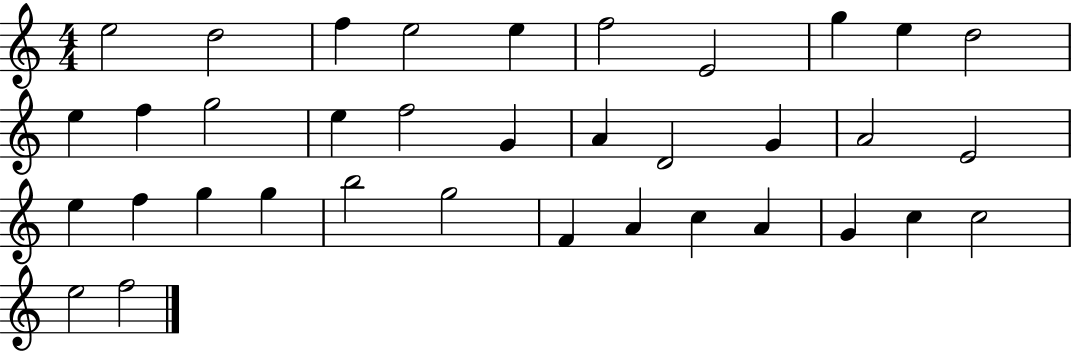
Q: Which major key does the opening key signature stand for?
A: C major